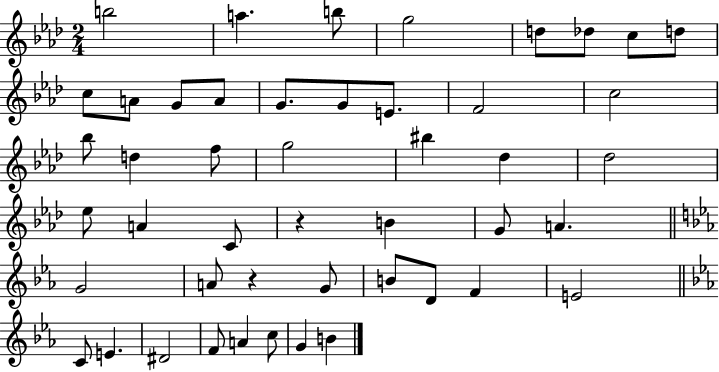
X:1
T:
M:2/4
L:1/8
K:Ab
=b4 | =a3 =b | g4 | =d _d c =d |
c =A G =A | G3/2 G =E3/2 | F4 | c4 |
b =d2 f | g4 | ^b2 d2 | d4 |
e =A2 C | z2 =B2 | G =A3 ||
K:Eb
G4 | =A z2 G | =B D F2 | =E4 ||
K:Cm
C =E3 | ^D4 | F =A2 c | G2 =B2 |]